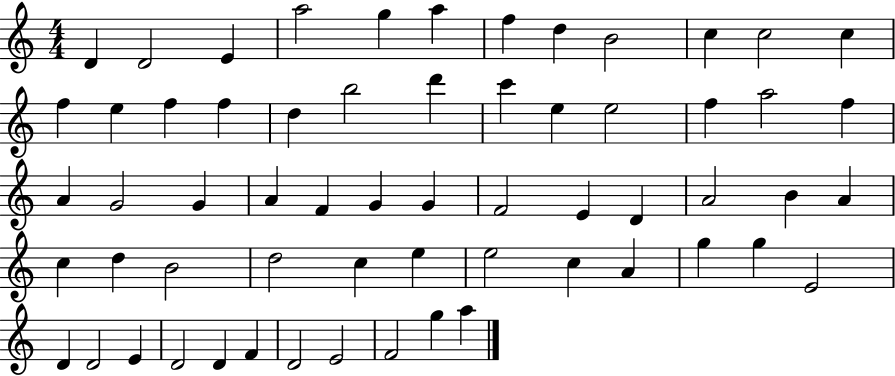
D4/q D4/h E4/q A5/h G5/q A5/q F5/q D5/q B4/h C5/q C5/h C5/q F5/q E5/q F5/q F5/q D5/q B5/h D6/q C6/q E5/q E5/h F5/q A5/h F5/q A4/q G4/h G4/q A4/q F4/q G4/q G4/q F4/h E4/q D4/q A4/h B4/q A4/q C5/q D5/q B4/h D5/h C5/q E5/q E5/h C5/q A4/q G5/q G5/q E4/h D4/q D4/h E4/q D4/h D4/q F4/q D4/h E4/h F4/h G5/q A5/q